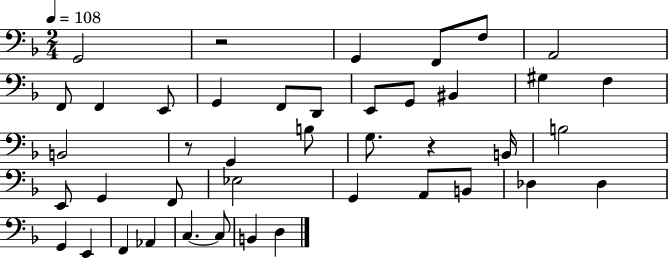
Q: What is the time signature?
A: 2/4